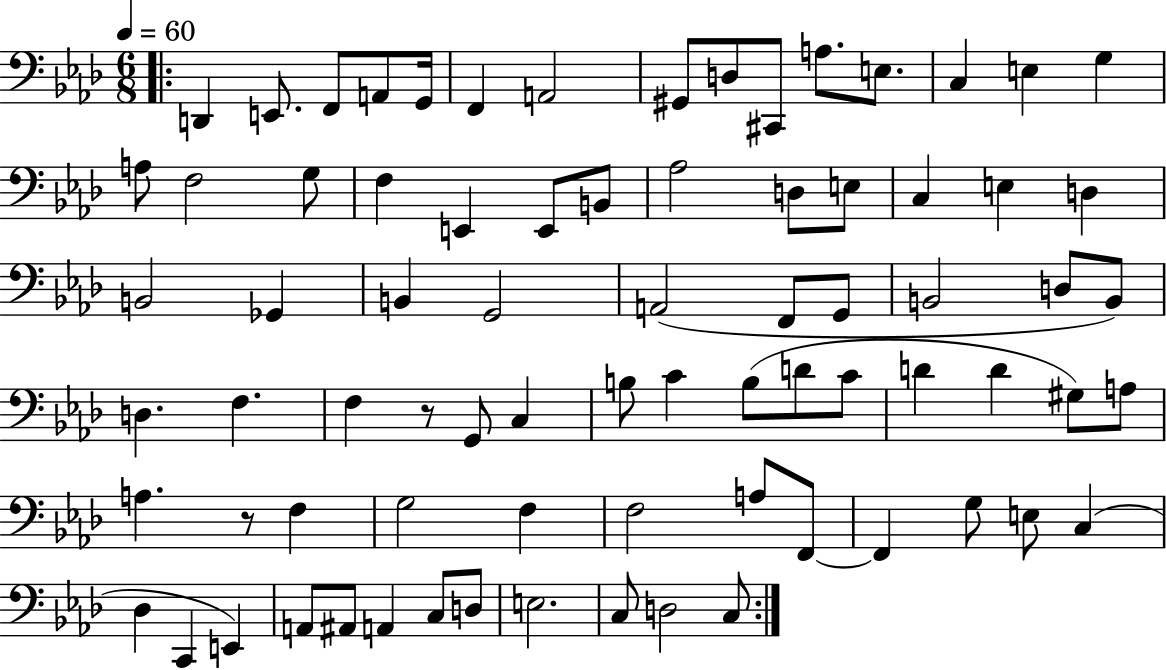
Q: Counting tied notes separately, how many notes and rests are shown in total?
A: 77